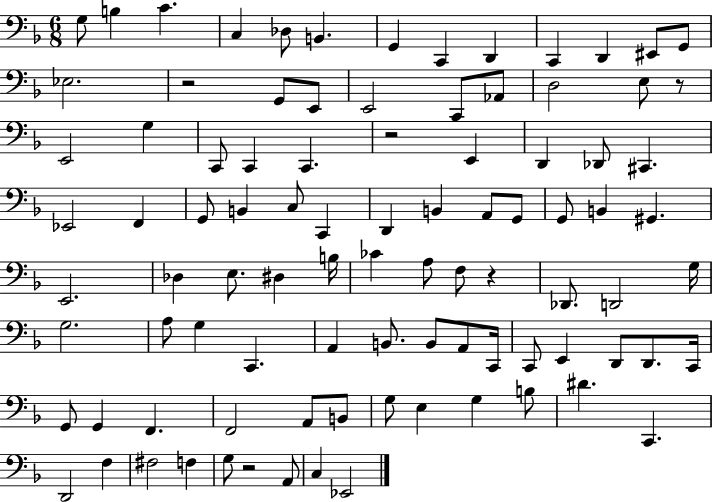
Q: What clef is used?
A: bass